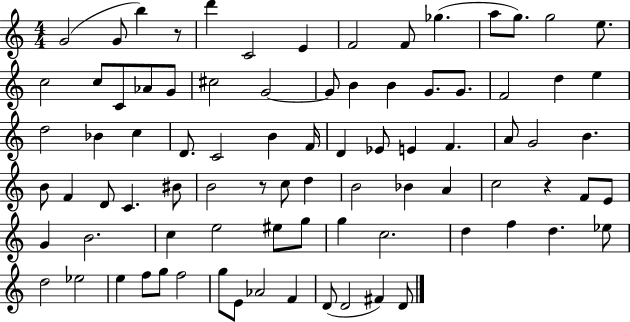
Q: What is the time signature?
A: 4/4